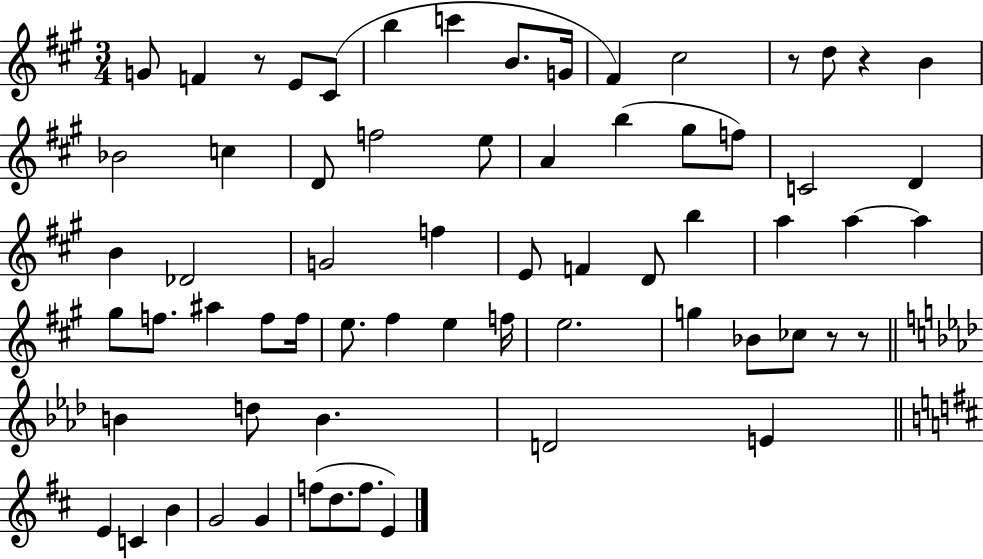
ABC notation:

X:1
T:
M:3/4
L:1/8
K:A
=G =F2 z E (C | b2 =c'2 B3/2 =G/2 | F2) c4 | z d z2 B2 |
_B4 =c2 | D =f4 e | A2 (b2 g =f) | =C4 D2 |
B2 _D4 | =G4 =f2 | E =F2 D b2 | a2 a2- a2 |
g =f3/2 ^a2 =f =f/2 | e3/2 f2 e2 =f/2 | e6 | =g2 _B _c z z ||
K:Ab
=B2 =d =B3 | =D4 =E2 ||
K:Bm
E2 =C2 B2 | G4 G2 | (=f d3/2 =f3/2 E2) |]